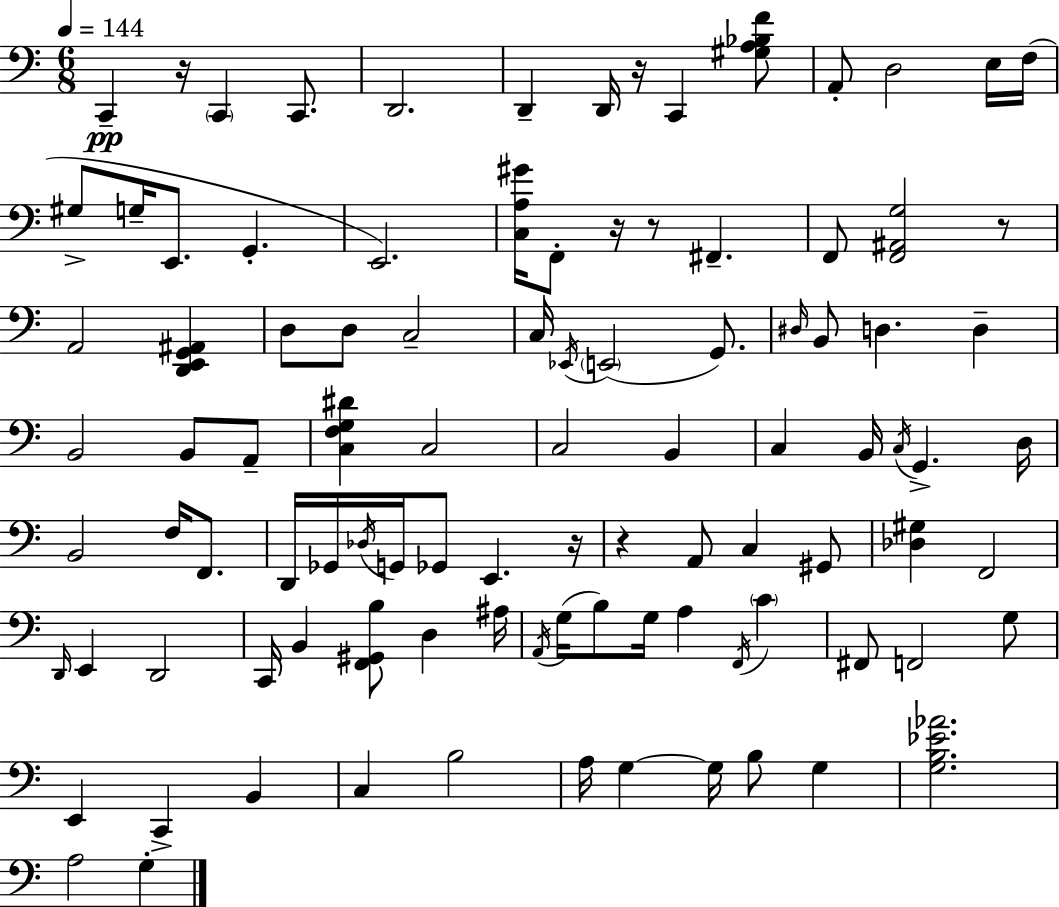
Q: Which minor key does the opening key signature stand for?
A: A minor